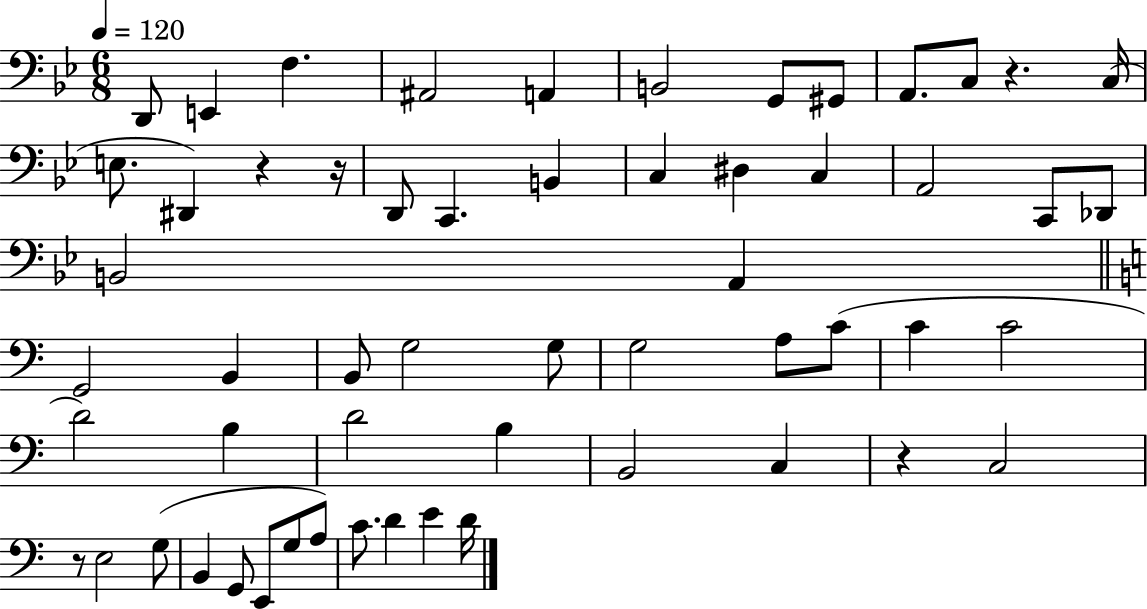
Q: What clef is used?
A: bass